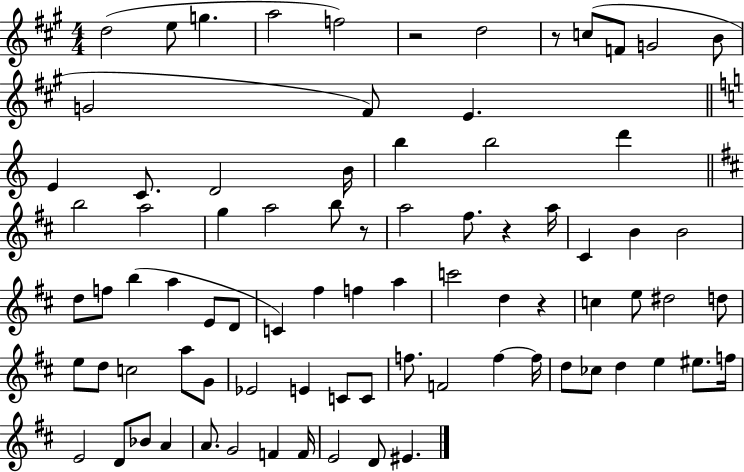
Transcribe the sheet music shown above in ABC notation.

X:1
T:
M:4/4
L:1/8
K:A
(d4 e =g3 | a4 =f4) | z4 d4 | z (=c =F =G4 B |
=G4 F) E3 ||
K:Am
E2 C3/2 D4 B/2 | b2 b4 d'2 ||
K:D
b4 a4 | g2 a4 b z | a4 f3/2 z2 a/2 | C2 B2 B4 |
d =f (b2 a2 E D | =C2) f2 =f2 a2 | =c'4 d2 z2 | =c2 e ^d4 =d |
e d =c4 a G | _E4 =E2 =C =C | =f3/2 =F4 =f2- =f/2 | d _c d2 e2 ^e3/2 =f/2 |
E4 D _B A2 | A3/2 G4 =F2 =F/2 | E4 D ^E3 |]